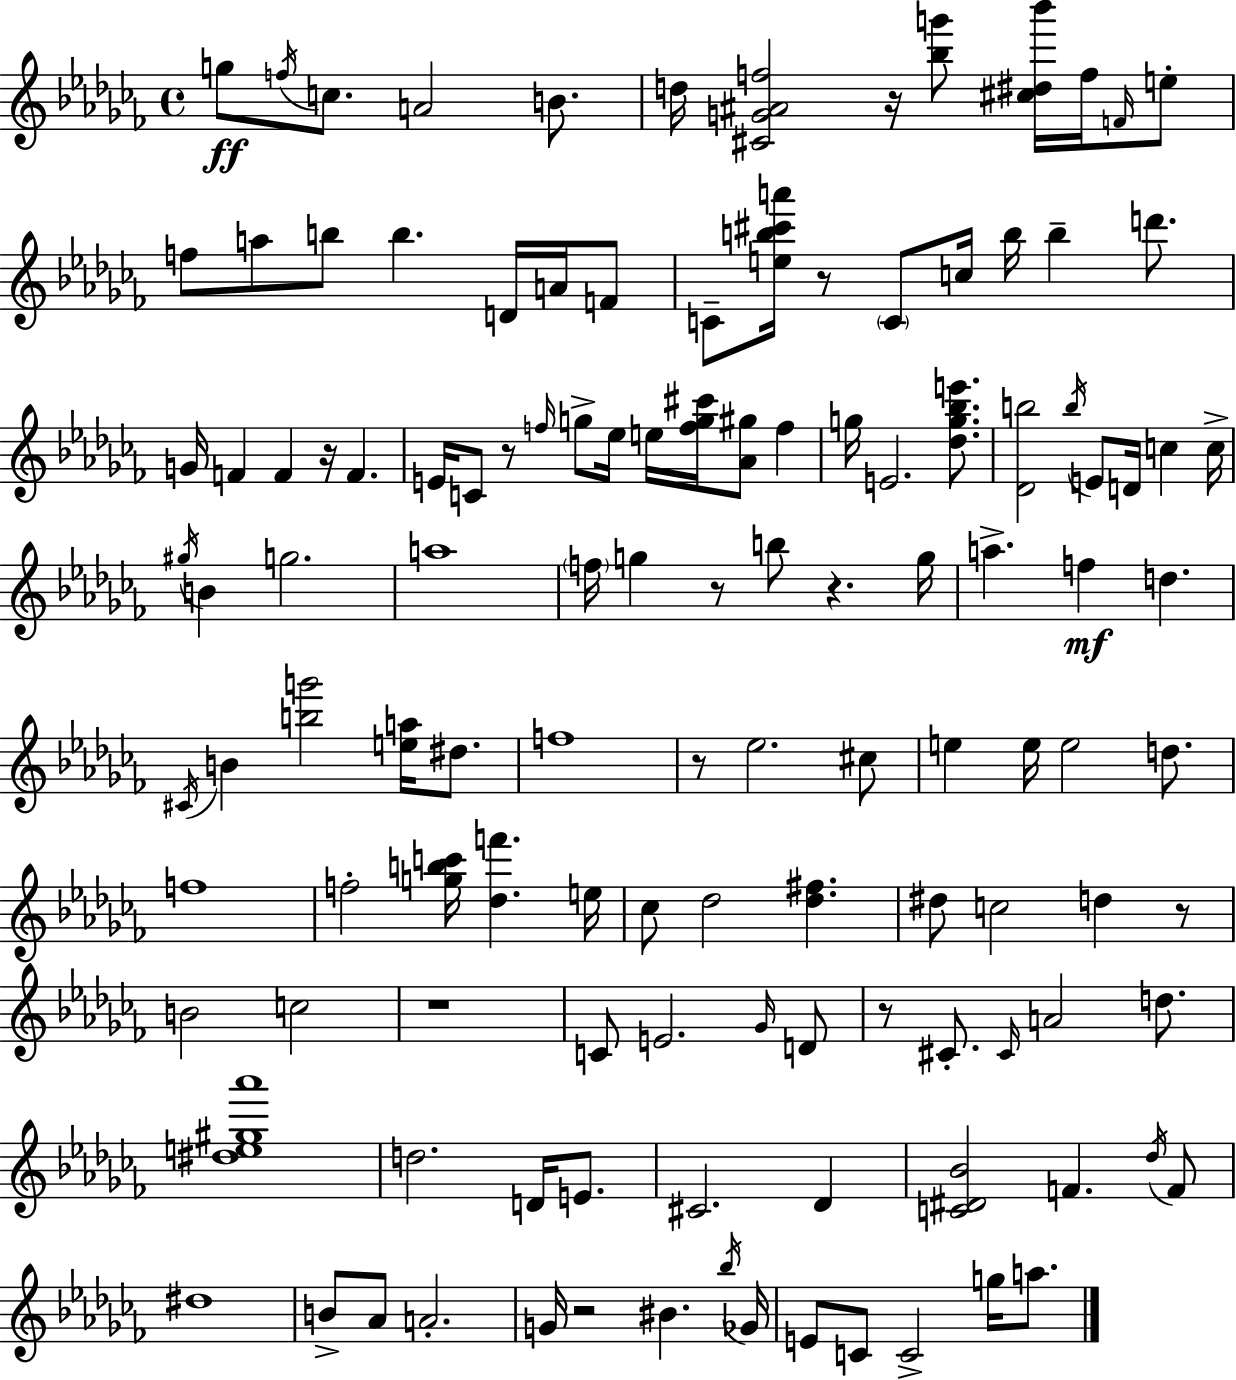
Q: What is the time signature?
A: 4/4